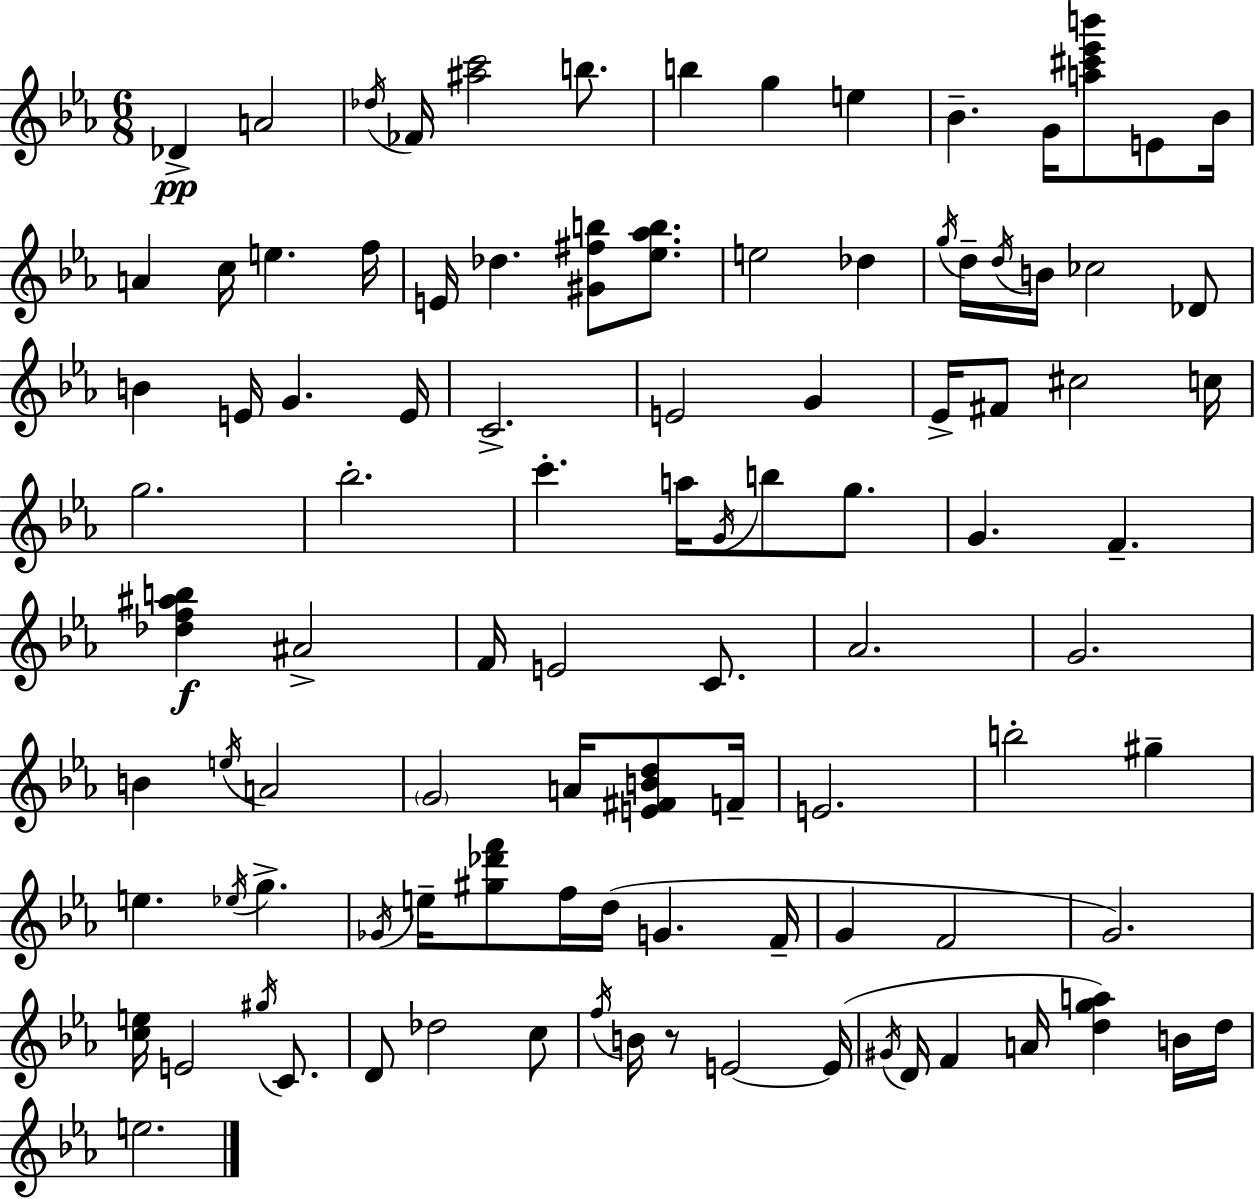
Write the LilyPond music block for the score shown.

{
  \clef treble
  \numericTimeSignature
  \time 6/8
  \key c \minor
  des'4->\pp a'2 | \acciaccatura { des''16 } fes'16 <ais'' c'''>2 b''8. | b''4 g''4 e''4 | bes'4.-- g'16 <a'' cis''' ees''' b'''>8 e'8 bes'16 | \break a'4 c''16 e''4. f''16 | e'16 des''4. <gis' fis'' b''>8 <ees'' aes'' b''>8. | e''2 des''4 | \acciaccatura { g''16 } d''16-- \acciaccatura { d''16 } b'16 ces''2 des'8 | \break b'4 e'16 g'4. e'16 | c'2.-> | e'2 g'4 | ees'16-> fis'8 cis''2 c''16 | \break g''2. | bes''2.-. | c'''4.-. a''16 \acciaccatura { g'16 } b''8 g''8. | g'4. f'4.-- | \break <des'' f'' ais'' b''>4\f ais'2-> | f'16 e'2 c'8. | aes'2. | g'2. | \break b'4 \acciaccatura { e''16 } a'2 | \parenthesize g'2 a'16 <e' fis' b' d''>8 f'16-- | e'2. | b''2-. gis''4-- | \break e''4. \acciaccatura { ees''16 } g''4.-> | \acciaccatura { ges'16 } e''16-- <gis'' des''' f'''>8 f''16 d''16( g'4. f'16-- | g'4 f'2 | g'2.) | \break <c'' e''>16 e'2 \acciaccatura { gis''16 } c'8. | d'8 des''2 c''8 | \acciaccatura { f''16 } b'16 r8 e'2~ e'16( | \acciaccatura { gis'16 } d'16 f'4 a'16 <d'' g'' a''>4) b'16 d''16 | \break e''2. | \bar "|."
}